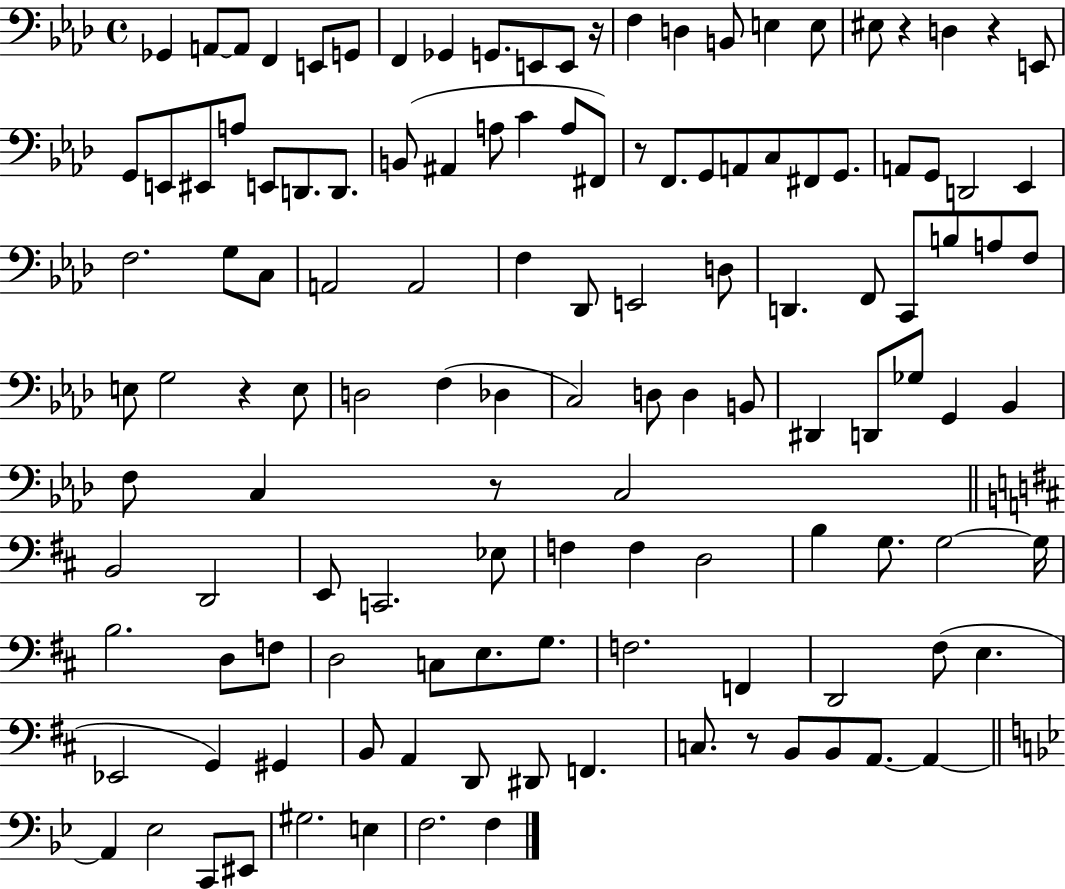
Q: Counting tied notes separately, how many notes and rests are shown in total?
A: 127